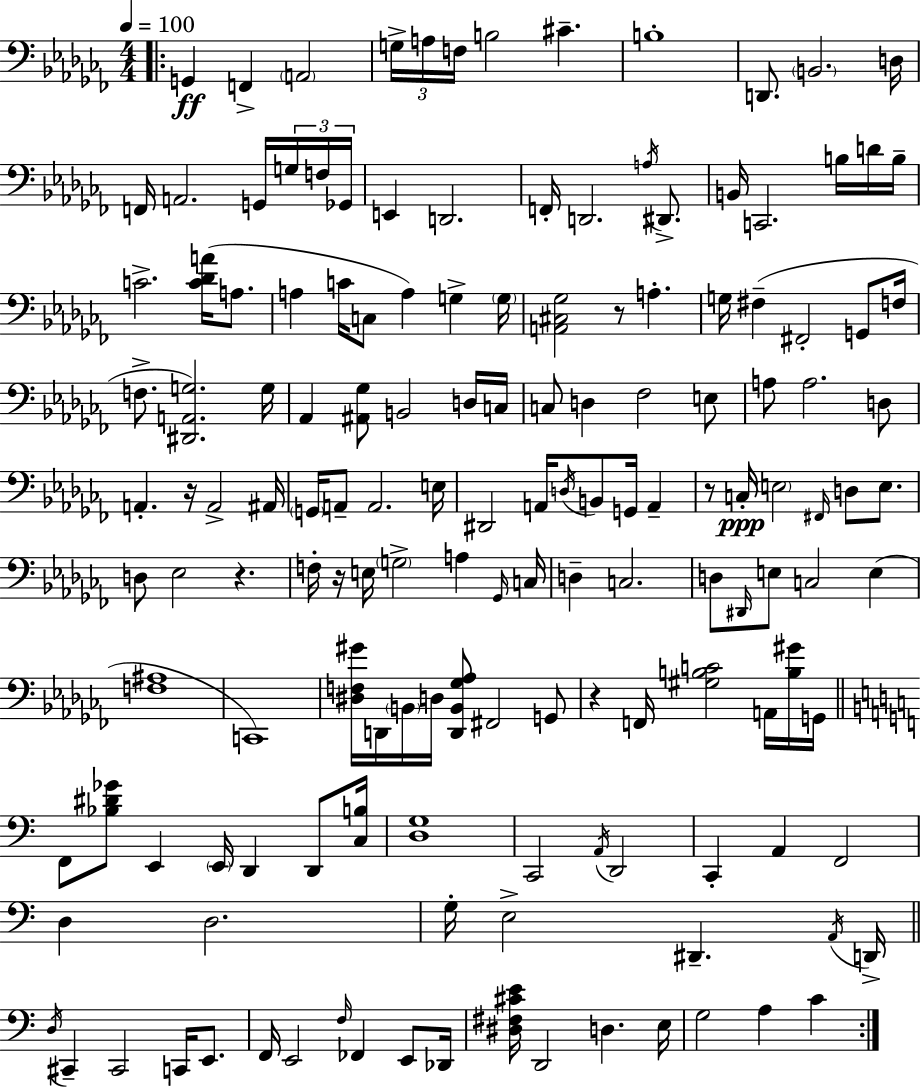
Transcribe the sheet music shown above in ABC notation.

X:1
T:
M:4/4
L:1/8
Q:1/4=100
K:Abm clef=bass
|: !ff!=G,,2 !accent!=F,,2 =A,,4 | (3!accent!=G,/2 =A,/2 =F,/2 =B,4 !tenuto!^C3 | .=B,8 | =D,,3/2 =B,,6 =D,/2 |
=F,,/2 =A,,6 =G,,/2 (3=G,/2 =F,/2 _G,,/2 | =E,,2 =D,,6 | .=F,,/2 =D,,6 {/=A,/2} !accent!^D,,3/2 | =B,,/2 =C,,6 =B,/2 =D/2 !tenuto!=B,/2 |
!accent!=C6 ([=CD=A]/2 =A,3/2 | =A,2 =C/2 =C, =A,2) !accent!=G,2 =G,/2 | [=A,,^C,G,]4 z .=A,3 | =G,/2 (!tenuto!^F,2 .^F,,4 =G,, =F,/2 |
!accent!=F,3/2 [^D,,=A,,=G,]6) =G,/2 | A,,2 [^A,,G,] =B,,4 =D,/2 =C,/2 | =C, =D,2 F,4 =E, | =A, =A,6 =D, |
.=A,,3 z/2 !accent!=A,,4 ^A,,/2 | =G,,/2 !tenuto!=A,, =A,,6 =E,/2 | ^D,,4 =A,,/2 {/=D,/2} =B,, =G,,/2 !tenuto!=A,,2 | z !ppp!.=C,/2 =E,4 {^F,,/2} =D, =E,3/2 |
=D, E,4 z3 | .=F,/2 z/2 =E,/2 !accent!=G,4 =A,2 {_G,,/2} =C,/2 | !tenuto!=D,2 =C,6 | =D, {^D,,/2} =E, =C,4 (=E,2 |
[=F,^A,]8 | =C,,8) | [^D,=F,^G]/2 =D,,/2 =B,,/2 =D,/2 [=D,,=B,,_G,A,] ^F,,4 =G,, | z2 =F,,/2 [^G,=B,=C]4 =A,,/2 [=B,^G]/2 =G,,/2 ||
K:C clef=bass
F,, [_B,^D_G] E,,2 E,,/2 =D,,2 =D,, [C,=B,]/2 | [D,G,]8 | C,,4 {/A,,/2} D,,4 | .C,,2 A,,2 F,,4 |
D,2 D,6 | .G,/2 !accent!E,4 !tenuto!^D,,3 {/A,,/2} !accent!=D,,/2 ||
K:C clef=bass
{/D,/2} !tenuto!^C,,2 ^C,,4 =C,,/2 E,,3/2 | F,,/2 E,,4 {F,/2} _F,,2 E,, _D,,/2 | [^D,^F,^CE]/2 =D,,4 =D,3 E,/2 | G,4 A,2 C2 :|